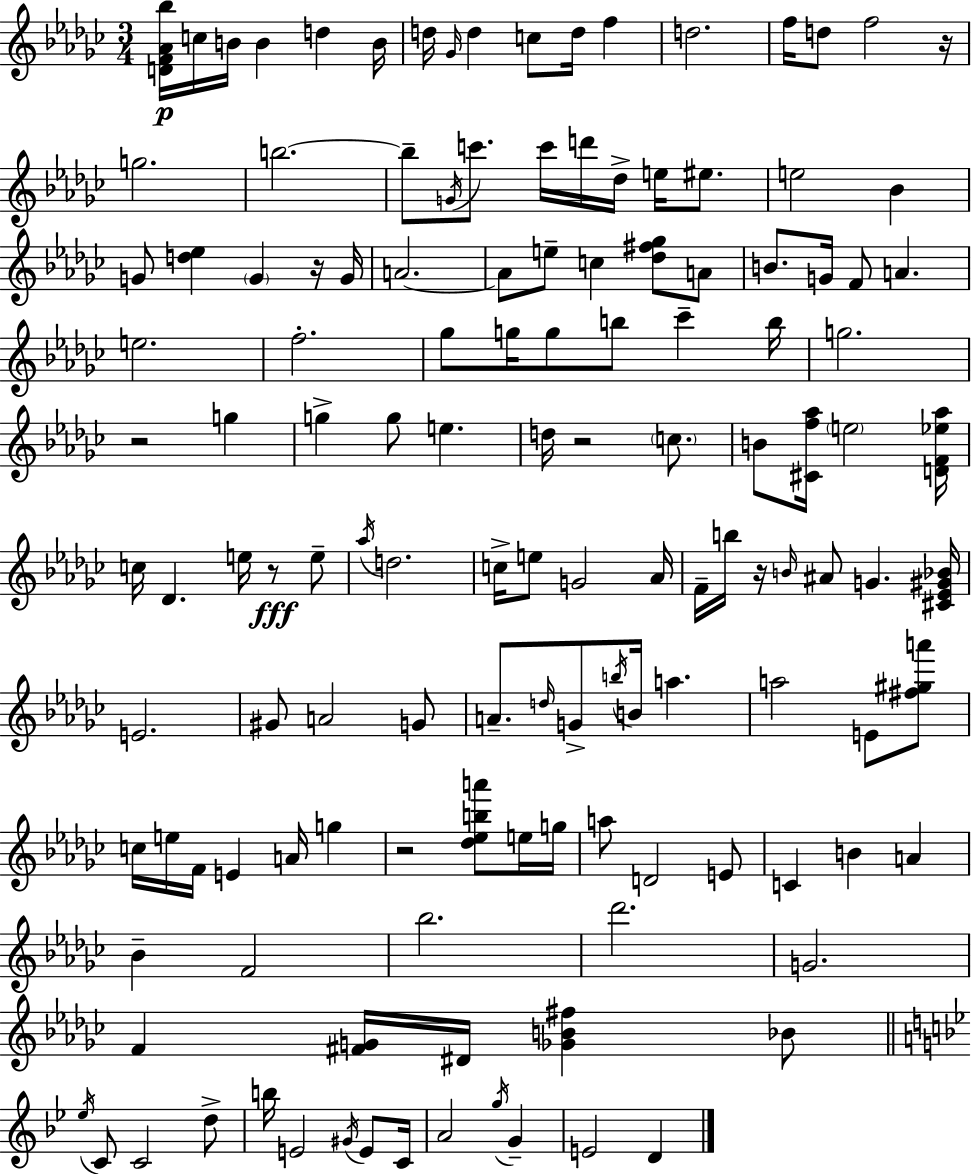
[D4,F4,Ab4,Bb5]/s C5/s B4/s B4/q D5/q B4/s D5/s {Gb4/s} D5/q C5/e D5/s F5/q D5/h. F5/s D5/e F5/h R/s G5/h. B5/h. B5/e {G4/s} C6/e. C6/s D6/s Db5/s E5/s E#5/e. E5/h Bb4/q G4/e [D5,Eb5]/q G4/q R/s G4/s A4/h. A4/e E5/e C5/q [Db5,F#5,Gb5]/e A4/e B4/e. G4/s F4/e A4/q. E5/h. F5/h. Gb5/e G5/s G5/e B5/e Cb6/q B5/s G5/h. R/h G5/q G5/q G5/e E5/q. D5/s R/h C5/e. B4/e [C#4,F5,Ab5]/s E5/h [D4,F4,Eb5,Ab5]/s C5/s Db4/q. E5/s R/e E5/e {Ab5/s} D5/h. C5/s E5/e G4/h Ab4/s F4/s B5/s R/s {B4/s} A#4/e G4/q. [C#4,Eb4,G#4,Bb4]/s E4/h. G#4/e A4/h G4/e A4/e. {D5/s} G4/e {B5/s} B4/s A5/q. A5/h E4/e [F#5,G#5,A6]/e C5/s E5/s F4/s E4/q A4/s G5/q R/h [Db5,Eb5,B5,A6]/e E5/s G5/s A5/e D4/h E4/e C4/q B4/q A4/q Bb4/q F4/h Bb5/h. Db6/h. G4/h. F4/q [F#4,G4]/s D#4/s [Gb4,B4,F#5]/q Bb4/e {Eb5/s} C4/e C4/h D5/e B5/s E4/h {G#4/s} E4/e C4/s A4/h {G5/s} G4/q E4/h D4/q